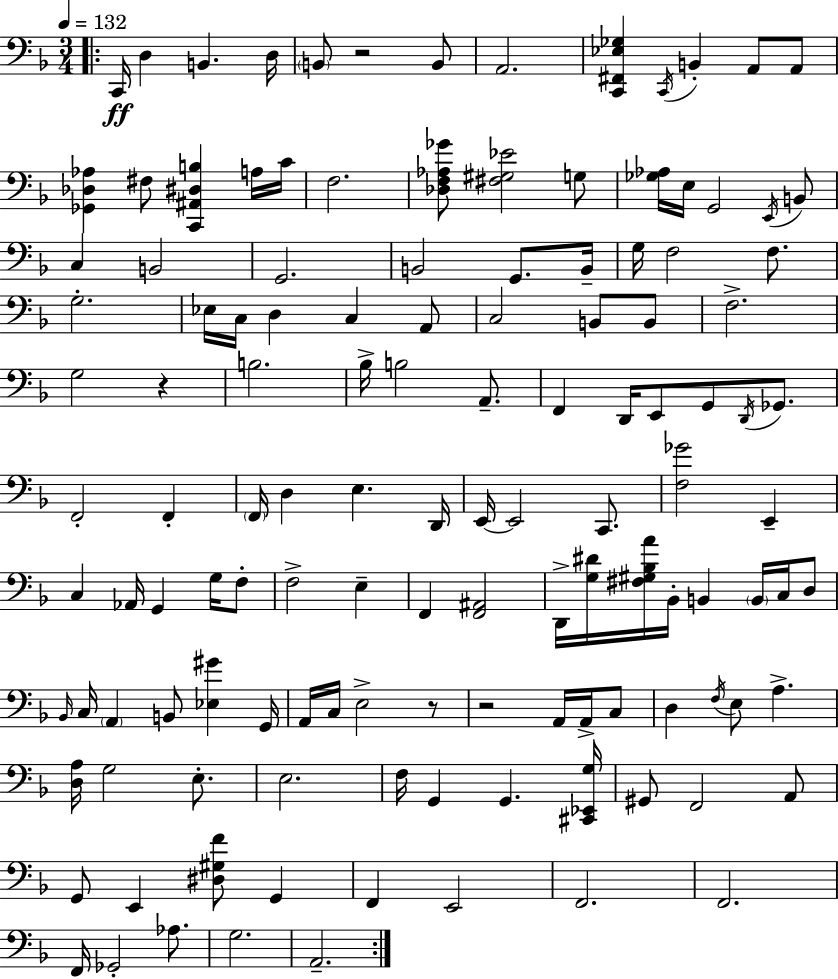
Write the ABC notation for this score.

X:1
T:
M:3/4
L:1/8
Q:1/4=132
K:F clef=bass
|: !ff!C,,/2 D,2 =B,,3 D,/2 | =B,, z4 =B,, | A,,6 | [C,,^F,,_E,_G,]2 {/C,,/2} .=B,,2 A,, A,, |
[_G,,_D,_A,]2 ^F, [C,,^A,,^D,=B,]2 =A,/2 C/2 | F,6 | [_D,F,_A,_G] [^F,^G,_E]4 =G, | [_G,_A,]/2 E,/2 =G,,4 {/E,,/2} =B,, |
C,2 =B,,4 | G,,6 | =B,,4 G,,3/2 !tenuto!=B,,/2 | G,/2 F,4 F,3/2 |
.G,6 | _E,/2 C,/2 D,2 C,2 A,, | C,4 =B,, =B,, | !accent!F,6 |
G,4 z2 | =B,6 | !accent!B,/2 =B,4 !tenuto!A,,3/2 | F,,2 D,,/2 E,, G,, {/D,,/2} _G,,3/2 |
.F,,4 .F,,2 | F,,/2 D,2 E,3 D,,/2 | E,,/2- E,,4 C,,3/2 | [F,_G]4 !tenuto!E,,2 |
C,2 _A,,/2 G,,2 G,/2 .F, | !accent!F,4 !tenuto!E,2 | F,,2 [F,,^A,,]4 | !accent!D,,/2 [G,^D]/2 [^F,^G,B,A]/2 .B,,/2 =B,,2 =B,,/2 C,/2 =D, |
{B,,/2} C,/2 A,,2 =B,, [_E,^G]2 =G,,/2 | A,,/2 C,/2 !accent!E,4 z | z4 A,,/2 !accent!A,,/2 C, | D,2 {/F,/2} E, !accent!A,3 |
[D,A,]/2 G,4 .E,3/2 | E,6 | F,/2 G,,2 G,,3 [^C,,_E,,G,]/2 | ^G,, F,,4 A,, |
G,, E,,2 [^D,^G,F] =G,,2 | F,,2 E,,4 | F,,6 | F,,6 |
F,,/2 ._G,,4 _A,3/2 | G,6 | !tenuto!A,,6 :|